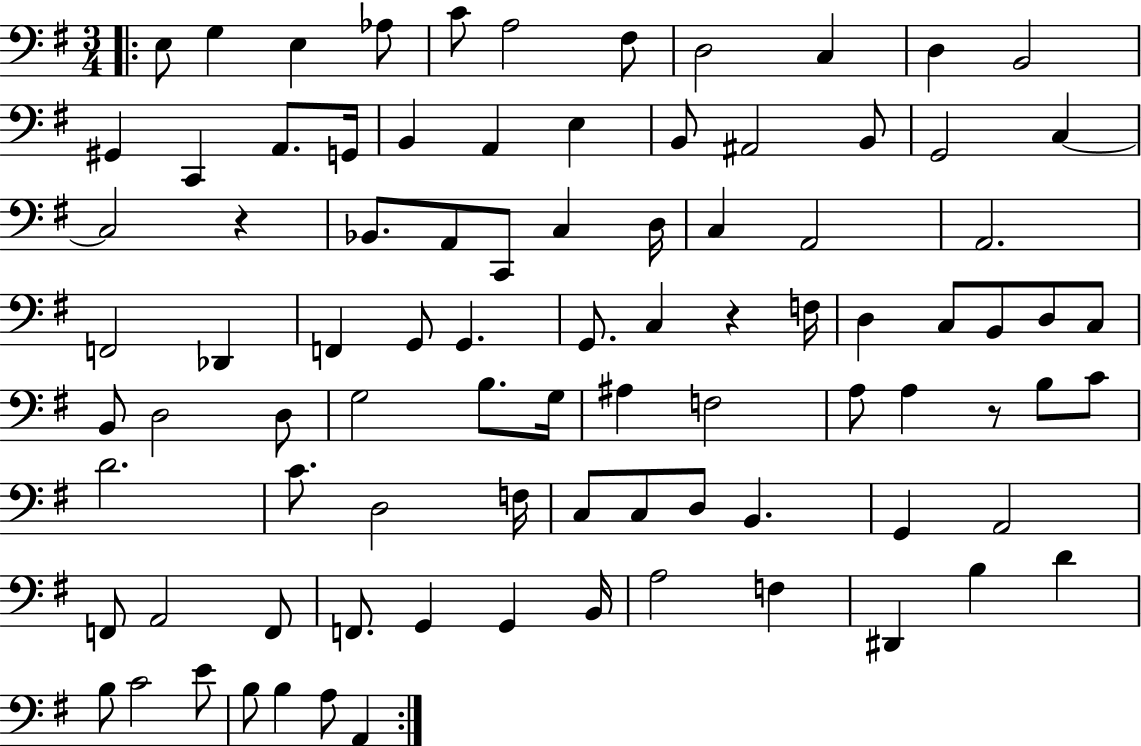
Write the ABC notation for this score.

X:1
T:
M:3/4
L:1/8
K:G clef=bass
|: E, G,2 E,2 _A, | C A,4 F, | D,4 C,2 | D,2 B,,4 |
^G,,2 C,,2 A,,3/2 =G,,/2 | B,,2 A,,2 E,2 | B,, ^A,,4 B,, | G,,4 C,2- |
C,4 z2 | _B,,3/2 A,, C,, C,2 D,/2 | C,2 A,,4 | A,,6 |
=F,,4 _D,,2 | =F,,2 G,, G,,3 | G,,3/2 C,2 z2 =F,/2 | D,2 C, B,, D, C, |
B,, D,4 D, | G,4 B,3/2 G,/2 | ^A,2 =F,4 | A, A,2 z B, C |
D6 | C3/2 D,4 =F,/2 | C, C, D, B,,3 | G,,2 A,,4 |
=F,, A,,4 =F,, | =F,,3/2 G,,2 G,,2 B,,/2 | A,4 =F,2 | ^D,,2 B,2 =D2 |
B, C4 E | B, B,2 A, A,,2 :|